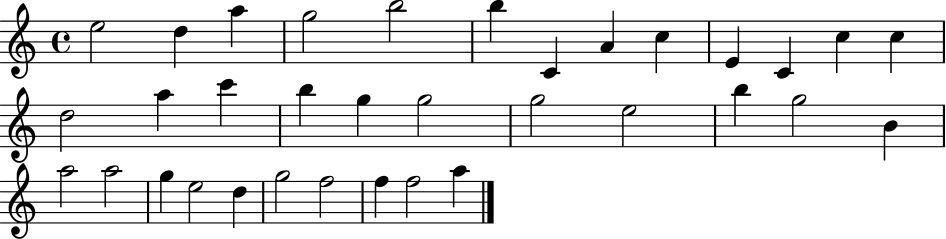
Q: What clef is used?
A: treble